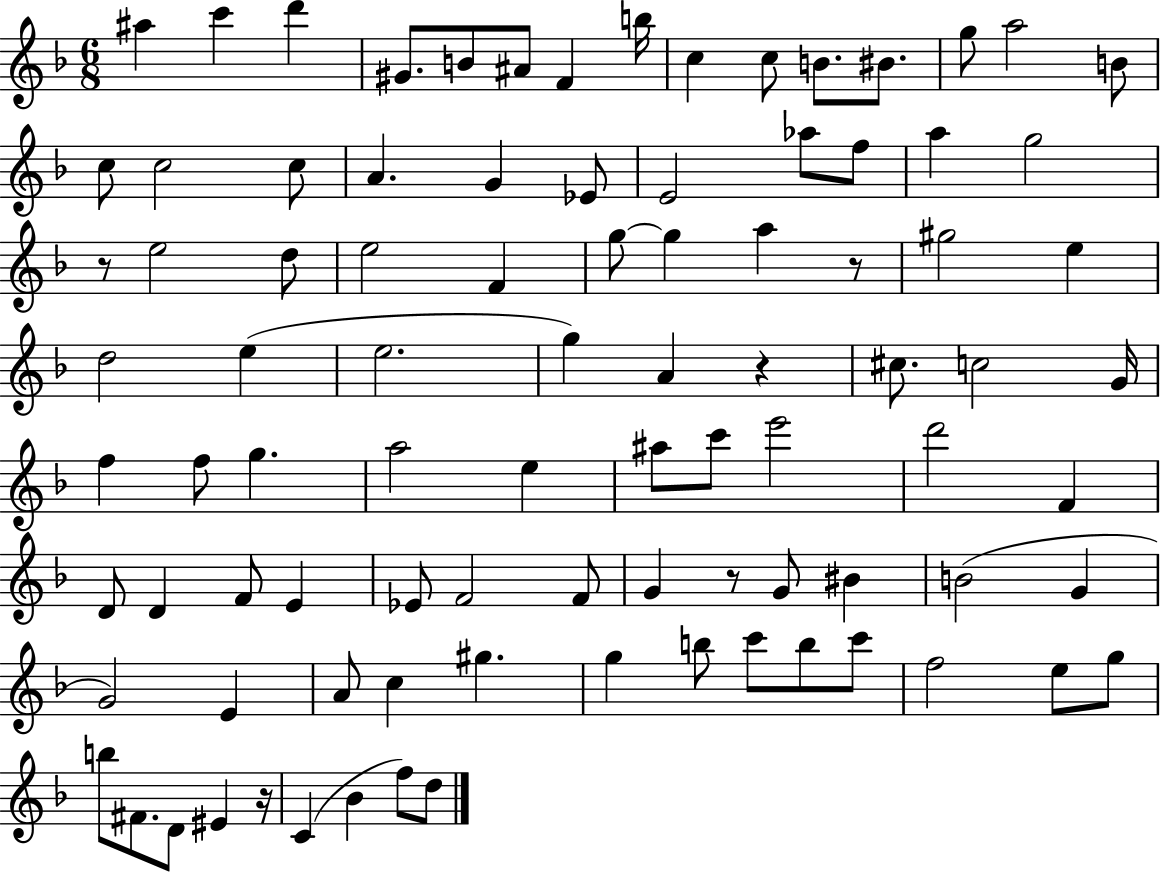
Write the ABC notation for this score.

X:1
T:
M:6/8
L:1/8
K:F
^a2 c'2 d'2 | ^G3/2 =B ^A F2 =b/2 | c2 c =B3/2 ^B3/2 | g a4 =B |
c c4 c | A3 G2 _E | E4 _a f | a2 g4 |
z e4 d | e4 F2 | g- g2 a2 z | ^g4 e2 |
d4 (e2 | e6 | g2) A2 z2 | ^c3/2 =c4 G/2 |
f2 f g3 | a4 e2 | ^a c' e'4 | d'4 F2 |
D D2 F E2 | _E F4 F | G2 z G ^B2 | (=B4 G2 |
G4) E2 | A c2 ^g3 | g2 =b c' =b c' | f4 e g |
=b ^F3/2 D ^E2 z/2 | (C2 B2 f) d |]